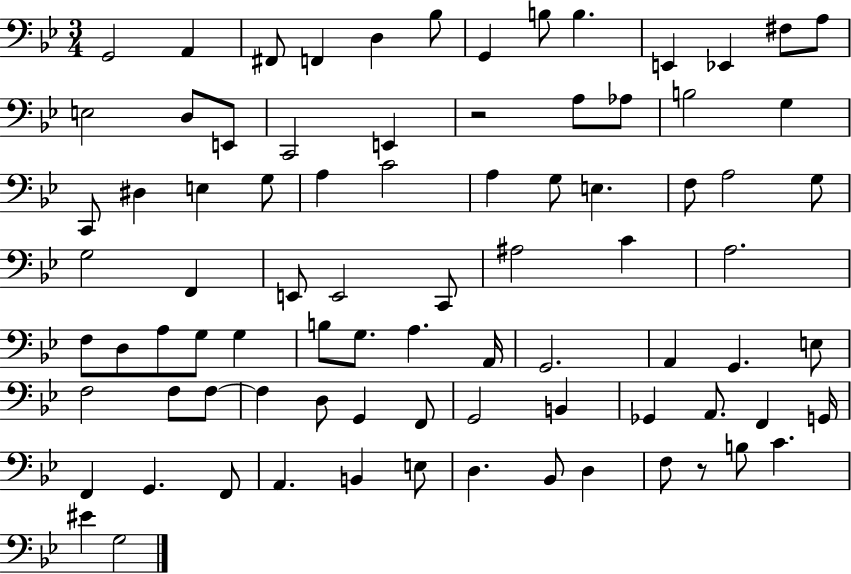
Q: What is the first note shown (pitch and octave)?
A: G2